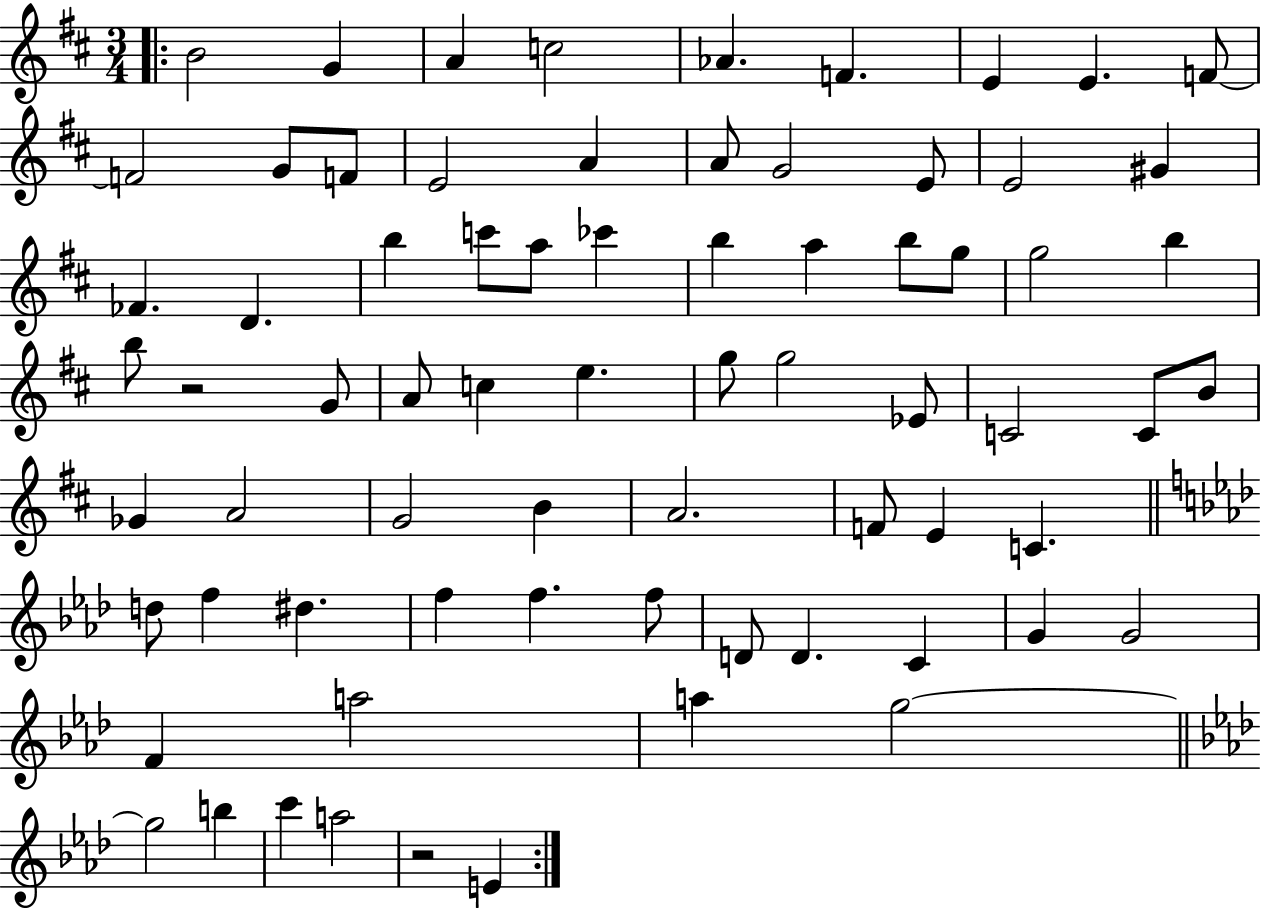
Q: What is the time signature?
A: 3/4